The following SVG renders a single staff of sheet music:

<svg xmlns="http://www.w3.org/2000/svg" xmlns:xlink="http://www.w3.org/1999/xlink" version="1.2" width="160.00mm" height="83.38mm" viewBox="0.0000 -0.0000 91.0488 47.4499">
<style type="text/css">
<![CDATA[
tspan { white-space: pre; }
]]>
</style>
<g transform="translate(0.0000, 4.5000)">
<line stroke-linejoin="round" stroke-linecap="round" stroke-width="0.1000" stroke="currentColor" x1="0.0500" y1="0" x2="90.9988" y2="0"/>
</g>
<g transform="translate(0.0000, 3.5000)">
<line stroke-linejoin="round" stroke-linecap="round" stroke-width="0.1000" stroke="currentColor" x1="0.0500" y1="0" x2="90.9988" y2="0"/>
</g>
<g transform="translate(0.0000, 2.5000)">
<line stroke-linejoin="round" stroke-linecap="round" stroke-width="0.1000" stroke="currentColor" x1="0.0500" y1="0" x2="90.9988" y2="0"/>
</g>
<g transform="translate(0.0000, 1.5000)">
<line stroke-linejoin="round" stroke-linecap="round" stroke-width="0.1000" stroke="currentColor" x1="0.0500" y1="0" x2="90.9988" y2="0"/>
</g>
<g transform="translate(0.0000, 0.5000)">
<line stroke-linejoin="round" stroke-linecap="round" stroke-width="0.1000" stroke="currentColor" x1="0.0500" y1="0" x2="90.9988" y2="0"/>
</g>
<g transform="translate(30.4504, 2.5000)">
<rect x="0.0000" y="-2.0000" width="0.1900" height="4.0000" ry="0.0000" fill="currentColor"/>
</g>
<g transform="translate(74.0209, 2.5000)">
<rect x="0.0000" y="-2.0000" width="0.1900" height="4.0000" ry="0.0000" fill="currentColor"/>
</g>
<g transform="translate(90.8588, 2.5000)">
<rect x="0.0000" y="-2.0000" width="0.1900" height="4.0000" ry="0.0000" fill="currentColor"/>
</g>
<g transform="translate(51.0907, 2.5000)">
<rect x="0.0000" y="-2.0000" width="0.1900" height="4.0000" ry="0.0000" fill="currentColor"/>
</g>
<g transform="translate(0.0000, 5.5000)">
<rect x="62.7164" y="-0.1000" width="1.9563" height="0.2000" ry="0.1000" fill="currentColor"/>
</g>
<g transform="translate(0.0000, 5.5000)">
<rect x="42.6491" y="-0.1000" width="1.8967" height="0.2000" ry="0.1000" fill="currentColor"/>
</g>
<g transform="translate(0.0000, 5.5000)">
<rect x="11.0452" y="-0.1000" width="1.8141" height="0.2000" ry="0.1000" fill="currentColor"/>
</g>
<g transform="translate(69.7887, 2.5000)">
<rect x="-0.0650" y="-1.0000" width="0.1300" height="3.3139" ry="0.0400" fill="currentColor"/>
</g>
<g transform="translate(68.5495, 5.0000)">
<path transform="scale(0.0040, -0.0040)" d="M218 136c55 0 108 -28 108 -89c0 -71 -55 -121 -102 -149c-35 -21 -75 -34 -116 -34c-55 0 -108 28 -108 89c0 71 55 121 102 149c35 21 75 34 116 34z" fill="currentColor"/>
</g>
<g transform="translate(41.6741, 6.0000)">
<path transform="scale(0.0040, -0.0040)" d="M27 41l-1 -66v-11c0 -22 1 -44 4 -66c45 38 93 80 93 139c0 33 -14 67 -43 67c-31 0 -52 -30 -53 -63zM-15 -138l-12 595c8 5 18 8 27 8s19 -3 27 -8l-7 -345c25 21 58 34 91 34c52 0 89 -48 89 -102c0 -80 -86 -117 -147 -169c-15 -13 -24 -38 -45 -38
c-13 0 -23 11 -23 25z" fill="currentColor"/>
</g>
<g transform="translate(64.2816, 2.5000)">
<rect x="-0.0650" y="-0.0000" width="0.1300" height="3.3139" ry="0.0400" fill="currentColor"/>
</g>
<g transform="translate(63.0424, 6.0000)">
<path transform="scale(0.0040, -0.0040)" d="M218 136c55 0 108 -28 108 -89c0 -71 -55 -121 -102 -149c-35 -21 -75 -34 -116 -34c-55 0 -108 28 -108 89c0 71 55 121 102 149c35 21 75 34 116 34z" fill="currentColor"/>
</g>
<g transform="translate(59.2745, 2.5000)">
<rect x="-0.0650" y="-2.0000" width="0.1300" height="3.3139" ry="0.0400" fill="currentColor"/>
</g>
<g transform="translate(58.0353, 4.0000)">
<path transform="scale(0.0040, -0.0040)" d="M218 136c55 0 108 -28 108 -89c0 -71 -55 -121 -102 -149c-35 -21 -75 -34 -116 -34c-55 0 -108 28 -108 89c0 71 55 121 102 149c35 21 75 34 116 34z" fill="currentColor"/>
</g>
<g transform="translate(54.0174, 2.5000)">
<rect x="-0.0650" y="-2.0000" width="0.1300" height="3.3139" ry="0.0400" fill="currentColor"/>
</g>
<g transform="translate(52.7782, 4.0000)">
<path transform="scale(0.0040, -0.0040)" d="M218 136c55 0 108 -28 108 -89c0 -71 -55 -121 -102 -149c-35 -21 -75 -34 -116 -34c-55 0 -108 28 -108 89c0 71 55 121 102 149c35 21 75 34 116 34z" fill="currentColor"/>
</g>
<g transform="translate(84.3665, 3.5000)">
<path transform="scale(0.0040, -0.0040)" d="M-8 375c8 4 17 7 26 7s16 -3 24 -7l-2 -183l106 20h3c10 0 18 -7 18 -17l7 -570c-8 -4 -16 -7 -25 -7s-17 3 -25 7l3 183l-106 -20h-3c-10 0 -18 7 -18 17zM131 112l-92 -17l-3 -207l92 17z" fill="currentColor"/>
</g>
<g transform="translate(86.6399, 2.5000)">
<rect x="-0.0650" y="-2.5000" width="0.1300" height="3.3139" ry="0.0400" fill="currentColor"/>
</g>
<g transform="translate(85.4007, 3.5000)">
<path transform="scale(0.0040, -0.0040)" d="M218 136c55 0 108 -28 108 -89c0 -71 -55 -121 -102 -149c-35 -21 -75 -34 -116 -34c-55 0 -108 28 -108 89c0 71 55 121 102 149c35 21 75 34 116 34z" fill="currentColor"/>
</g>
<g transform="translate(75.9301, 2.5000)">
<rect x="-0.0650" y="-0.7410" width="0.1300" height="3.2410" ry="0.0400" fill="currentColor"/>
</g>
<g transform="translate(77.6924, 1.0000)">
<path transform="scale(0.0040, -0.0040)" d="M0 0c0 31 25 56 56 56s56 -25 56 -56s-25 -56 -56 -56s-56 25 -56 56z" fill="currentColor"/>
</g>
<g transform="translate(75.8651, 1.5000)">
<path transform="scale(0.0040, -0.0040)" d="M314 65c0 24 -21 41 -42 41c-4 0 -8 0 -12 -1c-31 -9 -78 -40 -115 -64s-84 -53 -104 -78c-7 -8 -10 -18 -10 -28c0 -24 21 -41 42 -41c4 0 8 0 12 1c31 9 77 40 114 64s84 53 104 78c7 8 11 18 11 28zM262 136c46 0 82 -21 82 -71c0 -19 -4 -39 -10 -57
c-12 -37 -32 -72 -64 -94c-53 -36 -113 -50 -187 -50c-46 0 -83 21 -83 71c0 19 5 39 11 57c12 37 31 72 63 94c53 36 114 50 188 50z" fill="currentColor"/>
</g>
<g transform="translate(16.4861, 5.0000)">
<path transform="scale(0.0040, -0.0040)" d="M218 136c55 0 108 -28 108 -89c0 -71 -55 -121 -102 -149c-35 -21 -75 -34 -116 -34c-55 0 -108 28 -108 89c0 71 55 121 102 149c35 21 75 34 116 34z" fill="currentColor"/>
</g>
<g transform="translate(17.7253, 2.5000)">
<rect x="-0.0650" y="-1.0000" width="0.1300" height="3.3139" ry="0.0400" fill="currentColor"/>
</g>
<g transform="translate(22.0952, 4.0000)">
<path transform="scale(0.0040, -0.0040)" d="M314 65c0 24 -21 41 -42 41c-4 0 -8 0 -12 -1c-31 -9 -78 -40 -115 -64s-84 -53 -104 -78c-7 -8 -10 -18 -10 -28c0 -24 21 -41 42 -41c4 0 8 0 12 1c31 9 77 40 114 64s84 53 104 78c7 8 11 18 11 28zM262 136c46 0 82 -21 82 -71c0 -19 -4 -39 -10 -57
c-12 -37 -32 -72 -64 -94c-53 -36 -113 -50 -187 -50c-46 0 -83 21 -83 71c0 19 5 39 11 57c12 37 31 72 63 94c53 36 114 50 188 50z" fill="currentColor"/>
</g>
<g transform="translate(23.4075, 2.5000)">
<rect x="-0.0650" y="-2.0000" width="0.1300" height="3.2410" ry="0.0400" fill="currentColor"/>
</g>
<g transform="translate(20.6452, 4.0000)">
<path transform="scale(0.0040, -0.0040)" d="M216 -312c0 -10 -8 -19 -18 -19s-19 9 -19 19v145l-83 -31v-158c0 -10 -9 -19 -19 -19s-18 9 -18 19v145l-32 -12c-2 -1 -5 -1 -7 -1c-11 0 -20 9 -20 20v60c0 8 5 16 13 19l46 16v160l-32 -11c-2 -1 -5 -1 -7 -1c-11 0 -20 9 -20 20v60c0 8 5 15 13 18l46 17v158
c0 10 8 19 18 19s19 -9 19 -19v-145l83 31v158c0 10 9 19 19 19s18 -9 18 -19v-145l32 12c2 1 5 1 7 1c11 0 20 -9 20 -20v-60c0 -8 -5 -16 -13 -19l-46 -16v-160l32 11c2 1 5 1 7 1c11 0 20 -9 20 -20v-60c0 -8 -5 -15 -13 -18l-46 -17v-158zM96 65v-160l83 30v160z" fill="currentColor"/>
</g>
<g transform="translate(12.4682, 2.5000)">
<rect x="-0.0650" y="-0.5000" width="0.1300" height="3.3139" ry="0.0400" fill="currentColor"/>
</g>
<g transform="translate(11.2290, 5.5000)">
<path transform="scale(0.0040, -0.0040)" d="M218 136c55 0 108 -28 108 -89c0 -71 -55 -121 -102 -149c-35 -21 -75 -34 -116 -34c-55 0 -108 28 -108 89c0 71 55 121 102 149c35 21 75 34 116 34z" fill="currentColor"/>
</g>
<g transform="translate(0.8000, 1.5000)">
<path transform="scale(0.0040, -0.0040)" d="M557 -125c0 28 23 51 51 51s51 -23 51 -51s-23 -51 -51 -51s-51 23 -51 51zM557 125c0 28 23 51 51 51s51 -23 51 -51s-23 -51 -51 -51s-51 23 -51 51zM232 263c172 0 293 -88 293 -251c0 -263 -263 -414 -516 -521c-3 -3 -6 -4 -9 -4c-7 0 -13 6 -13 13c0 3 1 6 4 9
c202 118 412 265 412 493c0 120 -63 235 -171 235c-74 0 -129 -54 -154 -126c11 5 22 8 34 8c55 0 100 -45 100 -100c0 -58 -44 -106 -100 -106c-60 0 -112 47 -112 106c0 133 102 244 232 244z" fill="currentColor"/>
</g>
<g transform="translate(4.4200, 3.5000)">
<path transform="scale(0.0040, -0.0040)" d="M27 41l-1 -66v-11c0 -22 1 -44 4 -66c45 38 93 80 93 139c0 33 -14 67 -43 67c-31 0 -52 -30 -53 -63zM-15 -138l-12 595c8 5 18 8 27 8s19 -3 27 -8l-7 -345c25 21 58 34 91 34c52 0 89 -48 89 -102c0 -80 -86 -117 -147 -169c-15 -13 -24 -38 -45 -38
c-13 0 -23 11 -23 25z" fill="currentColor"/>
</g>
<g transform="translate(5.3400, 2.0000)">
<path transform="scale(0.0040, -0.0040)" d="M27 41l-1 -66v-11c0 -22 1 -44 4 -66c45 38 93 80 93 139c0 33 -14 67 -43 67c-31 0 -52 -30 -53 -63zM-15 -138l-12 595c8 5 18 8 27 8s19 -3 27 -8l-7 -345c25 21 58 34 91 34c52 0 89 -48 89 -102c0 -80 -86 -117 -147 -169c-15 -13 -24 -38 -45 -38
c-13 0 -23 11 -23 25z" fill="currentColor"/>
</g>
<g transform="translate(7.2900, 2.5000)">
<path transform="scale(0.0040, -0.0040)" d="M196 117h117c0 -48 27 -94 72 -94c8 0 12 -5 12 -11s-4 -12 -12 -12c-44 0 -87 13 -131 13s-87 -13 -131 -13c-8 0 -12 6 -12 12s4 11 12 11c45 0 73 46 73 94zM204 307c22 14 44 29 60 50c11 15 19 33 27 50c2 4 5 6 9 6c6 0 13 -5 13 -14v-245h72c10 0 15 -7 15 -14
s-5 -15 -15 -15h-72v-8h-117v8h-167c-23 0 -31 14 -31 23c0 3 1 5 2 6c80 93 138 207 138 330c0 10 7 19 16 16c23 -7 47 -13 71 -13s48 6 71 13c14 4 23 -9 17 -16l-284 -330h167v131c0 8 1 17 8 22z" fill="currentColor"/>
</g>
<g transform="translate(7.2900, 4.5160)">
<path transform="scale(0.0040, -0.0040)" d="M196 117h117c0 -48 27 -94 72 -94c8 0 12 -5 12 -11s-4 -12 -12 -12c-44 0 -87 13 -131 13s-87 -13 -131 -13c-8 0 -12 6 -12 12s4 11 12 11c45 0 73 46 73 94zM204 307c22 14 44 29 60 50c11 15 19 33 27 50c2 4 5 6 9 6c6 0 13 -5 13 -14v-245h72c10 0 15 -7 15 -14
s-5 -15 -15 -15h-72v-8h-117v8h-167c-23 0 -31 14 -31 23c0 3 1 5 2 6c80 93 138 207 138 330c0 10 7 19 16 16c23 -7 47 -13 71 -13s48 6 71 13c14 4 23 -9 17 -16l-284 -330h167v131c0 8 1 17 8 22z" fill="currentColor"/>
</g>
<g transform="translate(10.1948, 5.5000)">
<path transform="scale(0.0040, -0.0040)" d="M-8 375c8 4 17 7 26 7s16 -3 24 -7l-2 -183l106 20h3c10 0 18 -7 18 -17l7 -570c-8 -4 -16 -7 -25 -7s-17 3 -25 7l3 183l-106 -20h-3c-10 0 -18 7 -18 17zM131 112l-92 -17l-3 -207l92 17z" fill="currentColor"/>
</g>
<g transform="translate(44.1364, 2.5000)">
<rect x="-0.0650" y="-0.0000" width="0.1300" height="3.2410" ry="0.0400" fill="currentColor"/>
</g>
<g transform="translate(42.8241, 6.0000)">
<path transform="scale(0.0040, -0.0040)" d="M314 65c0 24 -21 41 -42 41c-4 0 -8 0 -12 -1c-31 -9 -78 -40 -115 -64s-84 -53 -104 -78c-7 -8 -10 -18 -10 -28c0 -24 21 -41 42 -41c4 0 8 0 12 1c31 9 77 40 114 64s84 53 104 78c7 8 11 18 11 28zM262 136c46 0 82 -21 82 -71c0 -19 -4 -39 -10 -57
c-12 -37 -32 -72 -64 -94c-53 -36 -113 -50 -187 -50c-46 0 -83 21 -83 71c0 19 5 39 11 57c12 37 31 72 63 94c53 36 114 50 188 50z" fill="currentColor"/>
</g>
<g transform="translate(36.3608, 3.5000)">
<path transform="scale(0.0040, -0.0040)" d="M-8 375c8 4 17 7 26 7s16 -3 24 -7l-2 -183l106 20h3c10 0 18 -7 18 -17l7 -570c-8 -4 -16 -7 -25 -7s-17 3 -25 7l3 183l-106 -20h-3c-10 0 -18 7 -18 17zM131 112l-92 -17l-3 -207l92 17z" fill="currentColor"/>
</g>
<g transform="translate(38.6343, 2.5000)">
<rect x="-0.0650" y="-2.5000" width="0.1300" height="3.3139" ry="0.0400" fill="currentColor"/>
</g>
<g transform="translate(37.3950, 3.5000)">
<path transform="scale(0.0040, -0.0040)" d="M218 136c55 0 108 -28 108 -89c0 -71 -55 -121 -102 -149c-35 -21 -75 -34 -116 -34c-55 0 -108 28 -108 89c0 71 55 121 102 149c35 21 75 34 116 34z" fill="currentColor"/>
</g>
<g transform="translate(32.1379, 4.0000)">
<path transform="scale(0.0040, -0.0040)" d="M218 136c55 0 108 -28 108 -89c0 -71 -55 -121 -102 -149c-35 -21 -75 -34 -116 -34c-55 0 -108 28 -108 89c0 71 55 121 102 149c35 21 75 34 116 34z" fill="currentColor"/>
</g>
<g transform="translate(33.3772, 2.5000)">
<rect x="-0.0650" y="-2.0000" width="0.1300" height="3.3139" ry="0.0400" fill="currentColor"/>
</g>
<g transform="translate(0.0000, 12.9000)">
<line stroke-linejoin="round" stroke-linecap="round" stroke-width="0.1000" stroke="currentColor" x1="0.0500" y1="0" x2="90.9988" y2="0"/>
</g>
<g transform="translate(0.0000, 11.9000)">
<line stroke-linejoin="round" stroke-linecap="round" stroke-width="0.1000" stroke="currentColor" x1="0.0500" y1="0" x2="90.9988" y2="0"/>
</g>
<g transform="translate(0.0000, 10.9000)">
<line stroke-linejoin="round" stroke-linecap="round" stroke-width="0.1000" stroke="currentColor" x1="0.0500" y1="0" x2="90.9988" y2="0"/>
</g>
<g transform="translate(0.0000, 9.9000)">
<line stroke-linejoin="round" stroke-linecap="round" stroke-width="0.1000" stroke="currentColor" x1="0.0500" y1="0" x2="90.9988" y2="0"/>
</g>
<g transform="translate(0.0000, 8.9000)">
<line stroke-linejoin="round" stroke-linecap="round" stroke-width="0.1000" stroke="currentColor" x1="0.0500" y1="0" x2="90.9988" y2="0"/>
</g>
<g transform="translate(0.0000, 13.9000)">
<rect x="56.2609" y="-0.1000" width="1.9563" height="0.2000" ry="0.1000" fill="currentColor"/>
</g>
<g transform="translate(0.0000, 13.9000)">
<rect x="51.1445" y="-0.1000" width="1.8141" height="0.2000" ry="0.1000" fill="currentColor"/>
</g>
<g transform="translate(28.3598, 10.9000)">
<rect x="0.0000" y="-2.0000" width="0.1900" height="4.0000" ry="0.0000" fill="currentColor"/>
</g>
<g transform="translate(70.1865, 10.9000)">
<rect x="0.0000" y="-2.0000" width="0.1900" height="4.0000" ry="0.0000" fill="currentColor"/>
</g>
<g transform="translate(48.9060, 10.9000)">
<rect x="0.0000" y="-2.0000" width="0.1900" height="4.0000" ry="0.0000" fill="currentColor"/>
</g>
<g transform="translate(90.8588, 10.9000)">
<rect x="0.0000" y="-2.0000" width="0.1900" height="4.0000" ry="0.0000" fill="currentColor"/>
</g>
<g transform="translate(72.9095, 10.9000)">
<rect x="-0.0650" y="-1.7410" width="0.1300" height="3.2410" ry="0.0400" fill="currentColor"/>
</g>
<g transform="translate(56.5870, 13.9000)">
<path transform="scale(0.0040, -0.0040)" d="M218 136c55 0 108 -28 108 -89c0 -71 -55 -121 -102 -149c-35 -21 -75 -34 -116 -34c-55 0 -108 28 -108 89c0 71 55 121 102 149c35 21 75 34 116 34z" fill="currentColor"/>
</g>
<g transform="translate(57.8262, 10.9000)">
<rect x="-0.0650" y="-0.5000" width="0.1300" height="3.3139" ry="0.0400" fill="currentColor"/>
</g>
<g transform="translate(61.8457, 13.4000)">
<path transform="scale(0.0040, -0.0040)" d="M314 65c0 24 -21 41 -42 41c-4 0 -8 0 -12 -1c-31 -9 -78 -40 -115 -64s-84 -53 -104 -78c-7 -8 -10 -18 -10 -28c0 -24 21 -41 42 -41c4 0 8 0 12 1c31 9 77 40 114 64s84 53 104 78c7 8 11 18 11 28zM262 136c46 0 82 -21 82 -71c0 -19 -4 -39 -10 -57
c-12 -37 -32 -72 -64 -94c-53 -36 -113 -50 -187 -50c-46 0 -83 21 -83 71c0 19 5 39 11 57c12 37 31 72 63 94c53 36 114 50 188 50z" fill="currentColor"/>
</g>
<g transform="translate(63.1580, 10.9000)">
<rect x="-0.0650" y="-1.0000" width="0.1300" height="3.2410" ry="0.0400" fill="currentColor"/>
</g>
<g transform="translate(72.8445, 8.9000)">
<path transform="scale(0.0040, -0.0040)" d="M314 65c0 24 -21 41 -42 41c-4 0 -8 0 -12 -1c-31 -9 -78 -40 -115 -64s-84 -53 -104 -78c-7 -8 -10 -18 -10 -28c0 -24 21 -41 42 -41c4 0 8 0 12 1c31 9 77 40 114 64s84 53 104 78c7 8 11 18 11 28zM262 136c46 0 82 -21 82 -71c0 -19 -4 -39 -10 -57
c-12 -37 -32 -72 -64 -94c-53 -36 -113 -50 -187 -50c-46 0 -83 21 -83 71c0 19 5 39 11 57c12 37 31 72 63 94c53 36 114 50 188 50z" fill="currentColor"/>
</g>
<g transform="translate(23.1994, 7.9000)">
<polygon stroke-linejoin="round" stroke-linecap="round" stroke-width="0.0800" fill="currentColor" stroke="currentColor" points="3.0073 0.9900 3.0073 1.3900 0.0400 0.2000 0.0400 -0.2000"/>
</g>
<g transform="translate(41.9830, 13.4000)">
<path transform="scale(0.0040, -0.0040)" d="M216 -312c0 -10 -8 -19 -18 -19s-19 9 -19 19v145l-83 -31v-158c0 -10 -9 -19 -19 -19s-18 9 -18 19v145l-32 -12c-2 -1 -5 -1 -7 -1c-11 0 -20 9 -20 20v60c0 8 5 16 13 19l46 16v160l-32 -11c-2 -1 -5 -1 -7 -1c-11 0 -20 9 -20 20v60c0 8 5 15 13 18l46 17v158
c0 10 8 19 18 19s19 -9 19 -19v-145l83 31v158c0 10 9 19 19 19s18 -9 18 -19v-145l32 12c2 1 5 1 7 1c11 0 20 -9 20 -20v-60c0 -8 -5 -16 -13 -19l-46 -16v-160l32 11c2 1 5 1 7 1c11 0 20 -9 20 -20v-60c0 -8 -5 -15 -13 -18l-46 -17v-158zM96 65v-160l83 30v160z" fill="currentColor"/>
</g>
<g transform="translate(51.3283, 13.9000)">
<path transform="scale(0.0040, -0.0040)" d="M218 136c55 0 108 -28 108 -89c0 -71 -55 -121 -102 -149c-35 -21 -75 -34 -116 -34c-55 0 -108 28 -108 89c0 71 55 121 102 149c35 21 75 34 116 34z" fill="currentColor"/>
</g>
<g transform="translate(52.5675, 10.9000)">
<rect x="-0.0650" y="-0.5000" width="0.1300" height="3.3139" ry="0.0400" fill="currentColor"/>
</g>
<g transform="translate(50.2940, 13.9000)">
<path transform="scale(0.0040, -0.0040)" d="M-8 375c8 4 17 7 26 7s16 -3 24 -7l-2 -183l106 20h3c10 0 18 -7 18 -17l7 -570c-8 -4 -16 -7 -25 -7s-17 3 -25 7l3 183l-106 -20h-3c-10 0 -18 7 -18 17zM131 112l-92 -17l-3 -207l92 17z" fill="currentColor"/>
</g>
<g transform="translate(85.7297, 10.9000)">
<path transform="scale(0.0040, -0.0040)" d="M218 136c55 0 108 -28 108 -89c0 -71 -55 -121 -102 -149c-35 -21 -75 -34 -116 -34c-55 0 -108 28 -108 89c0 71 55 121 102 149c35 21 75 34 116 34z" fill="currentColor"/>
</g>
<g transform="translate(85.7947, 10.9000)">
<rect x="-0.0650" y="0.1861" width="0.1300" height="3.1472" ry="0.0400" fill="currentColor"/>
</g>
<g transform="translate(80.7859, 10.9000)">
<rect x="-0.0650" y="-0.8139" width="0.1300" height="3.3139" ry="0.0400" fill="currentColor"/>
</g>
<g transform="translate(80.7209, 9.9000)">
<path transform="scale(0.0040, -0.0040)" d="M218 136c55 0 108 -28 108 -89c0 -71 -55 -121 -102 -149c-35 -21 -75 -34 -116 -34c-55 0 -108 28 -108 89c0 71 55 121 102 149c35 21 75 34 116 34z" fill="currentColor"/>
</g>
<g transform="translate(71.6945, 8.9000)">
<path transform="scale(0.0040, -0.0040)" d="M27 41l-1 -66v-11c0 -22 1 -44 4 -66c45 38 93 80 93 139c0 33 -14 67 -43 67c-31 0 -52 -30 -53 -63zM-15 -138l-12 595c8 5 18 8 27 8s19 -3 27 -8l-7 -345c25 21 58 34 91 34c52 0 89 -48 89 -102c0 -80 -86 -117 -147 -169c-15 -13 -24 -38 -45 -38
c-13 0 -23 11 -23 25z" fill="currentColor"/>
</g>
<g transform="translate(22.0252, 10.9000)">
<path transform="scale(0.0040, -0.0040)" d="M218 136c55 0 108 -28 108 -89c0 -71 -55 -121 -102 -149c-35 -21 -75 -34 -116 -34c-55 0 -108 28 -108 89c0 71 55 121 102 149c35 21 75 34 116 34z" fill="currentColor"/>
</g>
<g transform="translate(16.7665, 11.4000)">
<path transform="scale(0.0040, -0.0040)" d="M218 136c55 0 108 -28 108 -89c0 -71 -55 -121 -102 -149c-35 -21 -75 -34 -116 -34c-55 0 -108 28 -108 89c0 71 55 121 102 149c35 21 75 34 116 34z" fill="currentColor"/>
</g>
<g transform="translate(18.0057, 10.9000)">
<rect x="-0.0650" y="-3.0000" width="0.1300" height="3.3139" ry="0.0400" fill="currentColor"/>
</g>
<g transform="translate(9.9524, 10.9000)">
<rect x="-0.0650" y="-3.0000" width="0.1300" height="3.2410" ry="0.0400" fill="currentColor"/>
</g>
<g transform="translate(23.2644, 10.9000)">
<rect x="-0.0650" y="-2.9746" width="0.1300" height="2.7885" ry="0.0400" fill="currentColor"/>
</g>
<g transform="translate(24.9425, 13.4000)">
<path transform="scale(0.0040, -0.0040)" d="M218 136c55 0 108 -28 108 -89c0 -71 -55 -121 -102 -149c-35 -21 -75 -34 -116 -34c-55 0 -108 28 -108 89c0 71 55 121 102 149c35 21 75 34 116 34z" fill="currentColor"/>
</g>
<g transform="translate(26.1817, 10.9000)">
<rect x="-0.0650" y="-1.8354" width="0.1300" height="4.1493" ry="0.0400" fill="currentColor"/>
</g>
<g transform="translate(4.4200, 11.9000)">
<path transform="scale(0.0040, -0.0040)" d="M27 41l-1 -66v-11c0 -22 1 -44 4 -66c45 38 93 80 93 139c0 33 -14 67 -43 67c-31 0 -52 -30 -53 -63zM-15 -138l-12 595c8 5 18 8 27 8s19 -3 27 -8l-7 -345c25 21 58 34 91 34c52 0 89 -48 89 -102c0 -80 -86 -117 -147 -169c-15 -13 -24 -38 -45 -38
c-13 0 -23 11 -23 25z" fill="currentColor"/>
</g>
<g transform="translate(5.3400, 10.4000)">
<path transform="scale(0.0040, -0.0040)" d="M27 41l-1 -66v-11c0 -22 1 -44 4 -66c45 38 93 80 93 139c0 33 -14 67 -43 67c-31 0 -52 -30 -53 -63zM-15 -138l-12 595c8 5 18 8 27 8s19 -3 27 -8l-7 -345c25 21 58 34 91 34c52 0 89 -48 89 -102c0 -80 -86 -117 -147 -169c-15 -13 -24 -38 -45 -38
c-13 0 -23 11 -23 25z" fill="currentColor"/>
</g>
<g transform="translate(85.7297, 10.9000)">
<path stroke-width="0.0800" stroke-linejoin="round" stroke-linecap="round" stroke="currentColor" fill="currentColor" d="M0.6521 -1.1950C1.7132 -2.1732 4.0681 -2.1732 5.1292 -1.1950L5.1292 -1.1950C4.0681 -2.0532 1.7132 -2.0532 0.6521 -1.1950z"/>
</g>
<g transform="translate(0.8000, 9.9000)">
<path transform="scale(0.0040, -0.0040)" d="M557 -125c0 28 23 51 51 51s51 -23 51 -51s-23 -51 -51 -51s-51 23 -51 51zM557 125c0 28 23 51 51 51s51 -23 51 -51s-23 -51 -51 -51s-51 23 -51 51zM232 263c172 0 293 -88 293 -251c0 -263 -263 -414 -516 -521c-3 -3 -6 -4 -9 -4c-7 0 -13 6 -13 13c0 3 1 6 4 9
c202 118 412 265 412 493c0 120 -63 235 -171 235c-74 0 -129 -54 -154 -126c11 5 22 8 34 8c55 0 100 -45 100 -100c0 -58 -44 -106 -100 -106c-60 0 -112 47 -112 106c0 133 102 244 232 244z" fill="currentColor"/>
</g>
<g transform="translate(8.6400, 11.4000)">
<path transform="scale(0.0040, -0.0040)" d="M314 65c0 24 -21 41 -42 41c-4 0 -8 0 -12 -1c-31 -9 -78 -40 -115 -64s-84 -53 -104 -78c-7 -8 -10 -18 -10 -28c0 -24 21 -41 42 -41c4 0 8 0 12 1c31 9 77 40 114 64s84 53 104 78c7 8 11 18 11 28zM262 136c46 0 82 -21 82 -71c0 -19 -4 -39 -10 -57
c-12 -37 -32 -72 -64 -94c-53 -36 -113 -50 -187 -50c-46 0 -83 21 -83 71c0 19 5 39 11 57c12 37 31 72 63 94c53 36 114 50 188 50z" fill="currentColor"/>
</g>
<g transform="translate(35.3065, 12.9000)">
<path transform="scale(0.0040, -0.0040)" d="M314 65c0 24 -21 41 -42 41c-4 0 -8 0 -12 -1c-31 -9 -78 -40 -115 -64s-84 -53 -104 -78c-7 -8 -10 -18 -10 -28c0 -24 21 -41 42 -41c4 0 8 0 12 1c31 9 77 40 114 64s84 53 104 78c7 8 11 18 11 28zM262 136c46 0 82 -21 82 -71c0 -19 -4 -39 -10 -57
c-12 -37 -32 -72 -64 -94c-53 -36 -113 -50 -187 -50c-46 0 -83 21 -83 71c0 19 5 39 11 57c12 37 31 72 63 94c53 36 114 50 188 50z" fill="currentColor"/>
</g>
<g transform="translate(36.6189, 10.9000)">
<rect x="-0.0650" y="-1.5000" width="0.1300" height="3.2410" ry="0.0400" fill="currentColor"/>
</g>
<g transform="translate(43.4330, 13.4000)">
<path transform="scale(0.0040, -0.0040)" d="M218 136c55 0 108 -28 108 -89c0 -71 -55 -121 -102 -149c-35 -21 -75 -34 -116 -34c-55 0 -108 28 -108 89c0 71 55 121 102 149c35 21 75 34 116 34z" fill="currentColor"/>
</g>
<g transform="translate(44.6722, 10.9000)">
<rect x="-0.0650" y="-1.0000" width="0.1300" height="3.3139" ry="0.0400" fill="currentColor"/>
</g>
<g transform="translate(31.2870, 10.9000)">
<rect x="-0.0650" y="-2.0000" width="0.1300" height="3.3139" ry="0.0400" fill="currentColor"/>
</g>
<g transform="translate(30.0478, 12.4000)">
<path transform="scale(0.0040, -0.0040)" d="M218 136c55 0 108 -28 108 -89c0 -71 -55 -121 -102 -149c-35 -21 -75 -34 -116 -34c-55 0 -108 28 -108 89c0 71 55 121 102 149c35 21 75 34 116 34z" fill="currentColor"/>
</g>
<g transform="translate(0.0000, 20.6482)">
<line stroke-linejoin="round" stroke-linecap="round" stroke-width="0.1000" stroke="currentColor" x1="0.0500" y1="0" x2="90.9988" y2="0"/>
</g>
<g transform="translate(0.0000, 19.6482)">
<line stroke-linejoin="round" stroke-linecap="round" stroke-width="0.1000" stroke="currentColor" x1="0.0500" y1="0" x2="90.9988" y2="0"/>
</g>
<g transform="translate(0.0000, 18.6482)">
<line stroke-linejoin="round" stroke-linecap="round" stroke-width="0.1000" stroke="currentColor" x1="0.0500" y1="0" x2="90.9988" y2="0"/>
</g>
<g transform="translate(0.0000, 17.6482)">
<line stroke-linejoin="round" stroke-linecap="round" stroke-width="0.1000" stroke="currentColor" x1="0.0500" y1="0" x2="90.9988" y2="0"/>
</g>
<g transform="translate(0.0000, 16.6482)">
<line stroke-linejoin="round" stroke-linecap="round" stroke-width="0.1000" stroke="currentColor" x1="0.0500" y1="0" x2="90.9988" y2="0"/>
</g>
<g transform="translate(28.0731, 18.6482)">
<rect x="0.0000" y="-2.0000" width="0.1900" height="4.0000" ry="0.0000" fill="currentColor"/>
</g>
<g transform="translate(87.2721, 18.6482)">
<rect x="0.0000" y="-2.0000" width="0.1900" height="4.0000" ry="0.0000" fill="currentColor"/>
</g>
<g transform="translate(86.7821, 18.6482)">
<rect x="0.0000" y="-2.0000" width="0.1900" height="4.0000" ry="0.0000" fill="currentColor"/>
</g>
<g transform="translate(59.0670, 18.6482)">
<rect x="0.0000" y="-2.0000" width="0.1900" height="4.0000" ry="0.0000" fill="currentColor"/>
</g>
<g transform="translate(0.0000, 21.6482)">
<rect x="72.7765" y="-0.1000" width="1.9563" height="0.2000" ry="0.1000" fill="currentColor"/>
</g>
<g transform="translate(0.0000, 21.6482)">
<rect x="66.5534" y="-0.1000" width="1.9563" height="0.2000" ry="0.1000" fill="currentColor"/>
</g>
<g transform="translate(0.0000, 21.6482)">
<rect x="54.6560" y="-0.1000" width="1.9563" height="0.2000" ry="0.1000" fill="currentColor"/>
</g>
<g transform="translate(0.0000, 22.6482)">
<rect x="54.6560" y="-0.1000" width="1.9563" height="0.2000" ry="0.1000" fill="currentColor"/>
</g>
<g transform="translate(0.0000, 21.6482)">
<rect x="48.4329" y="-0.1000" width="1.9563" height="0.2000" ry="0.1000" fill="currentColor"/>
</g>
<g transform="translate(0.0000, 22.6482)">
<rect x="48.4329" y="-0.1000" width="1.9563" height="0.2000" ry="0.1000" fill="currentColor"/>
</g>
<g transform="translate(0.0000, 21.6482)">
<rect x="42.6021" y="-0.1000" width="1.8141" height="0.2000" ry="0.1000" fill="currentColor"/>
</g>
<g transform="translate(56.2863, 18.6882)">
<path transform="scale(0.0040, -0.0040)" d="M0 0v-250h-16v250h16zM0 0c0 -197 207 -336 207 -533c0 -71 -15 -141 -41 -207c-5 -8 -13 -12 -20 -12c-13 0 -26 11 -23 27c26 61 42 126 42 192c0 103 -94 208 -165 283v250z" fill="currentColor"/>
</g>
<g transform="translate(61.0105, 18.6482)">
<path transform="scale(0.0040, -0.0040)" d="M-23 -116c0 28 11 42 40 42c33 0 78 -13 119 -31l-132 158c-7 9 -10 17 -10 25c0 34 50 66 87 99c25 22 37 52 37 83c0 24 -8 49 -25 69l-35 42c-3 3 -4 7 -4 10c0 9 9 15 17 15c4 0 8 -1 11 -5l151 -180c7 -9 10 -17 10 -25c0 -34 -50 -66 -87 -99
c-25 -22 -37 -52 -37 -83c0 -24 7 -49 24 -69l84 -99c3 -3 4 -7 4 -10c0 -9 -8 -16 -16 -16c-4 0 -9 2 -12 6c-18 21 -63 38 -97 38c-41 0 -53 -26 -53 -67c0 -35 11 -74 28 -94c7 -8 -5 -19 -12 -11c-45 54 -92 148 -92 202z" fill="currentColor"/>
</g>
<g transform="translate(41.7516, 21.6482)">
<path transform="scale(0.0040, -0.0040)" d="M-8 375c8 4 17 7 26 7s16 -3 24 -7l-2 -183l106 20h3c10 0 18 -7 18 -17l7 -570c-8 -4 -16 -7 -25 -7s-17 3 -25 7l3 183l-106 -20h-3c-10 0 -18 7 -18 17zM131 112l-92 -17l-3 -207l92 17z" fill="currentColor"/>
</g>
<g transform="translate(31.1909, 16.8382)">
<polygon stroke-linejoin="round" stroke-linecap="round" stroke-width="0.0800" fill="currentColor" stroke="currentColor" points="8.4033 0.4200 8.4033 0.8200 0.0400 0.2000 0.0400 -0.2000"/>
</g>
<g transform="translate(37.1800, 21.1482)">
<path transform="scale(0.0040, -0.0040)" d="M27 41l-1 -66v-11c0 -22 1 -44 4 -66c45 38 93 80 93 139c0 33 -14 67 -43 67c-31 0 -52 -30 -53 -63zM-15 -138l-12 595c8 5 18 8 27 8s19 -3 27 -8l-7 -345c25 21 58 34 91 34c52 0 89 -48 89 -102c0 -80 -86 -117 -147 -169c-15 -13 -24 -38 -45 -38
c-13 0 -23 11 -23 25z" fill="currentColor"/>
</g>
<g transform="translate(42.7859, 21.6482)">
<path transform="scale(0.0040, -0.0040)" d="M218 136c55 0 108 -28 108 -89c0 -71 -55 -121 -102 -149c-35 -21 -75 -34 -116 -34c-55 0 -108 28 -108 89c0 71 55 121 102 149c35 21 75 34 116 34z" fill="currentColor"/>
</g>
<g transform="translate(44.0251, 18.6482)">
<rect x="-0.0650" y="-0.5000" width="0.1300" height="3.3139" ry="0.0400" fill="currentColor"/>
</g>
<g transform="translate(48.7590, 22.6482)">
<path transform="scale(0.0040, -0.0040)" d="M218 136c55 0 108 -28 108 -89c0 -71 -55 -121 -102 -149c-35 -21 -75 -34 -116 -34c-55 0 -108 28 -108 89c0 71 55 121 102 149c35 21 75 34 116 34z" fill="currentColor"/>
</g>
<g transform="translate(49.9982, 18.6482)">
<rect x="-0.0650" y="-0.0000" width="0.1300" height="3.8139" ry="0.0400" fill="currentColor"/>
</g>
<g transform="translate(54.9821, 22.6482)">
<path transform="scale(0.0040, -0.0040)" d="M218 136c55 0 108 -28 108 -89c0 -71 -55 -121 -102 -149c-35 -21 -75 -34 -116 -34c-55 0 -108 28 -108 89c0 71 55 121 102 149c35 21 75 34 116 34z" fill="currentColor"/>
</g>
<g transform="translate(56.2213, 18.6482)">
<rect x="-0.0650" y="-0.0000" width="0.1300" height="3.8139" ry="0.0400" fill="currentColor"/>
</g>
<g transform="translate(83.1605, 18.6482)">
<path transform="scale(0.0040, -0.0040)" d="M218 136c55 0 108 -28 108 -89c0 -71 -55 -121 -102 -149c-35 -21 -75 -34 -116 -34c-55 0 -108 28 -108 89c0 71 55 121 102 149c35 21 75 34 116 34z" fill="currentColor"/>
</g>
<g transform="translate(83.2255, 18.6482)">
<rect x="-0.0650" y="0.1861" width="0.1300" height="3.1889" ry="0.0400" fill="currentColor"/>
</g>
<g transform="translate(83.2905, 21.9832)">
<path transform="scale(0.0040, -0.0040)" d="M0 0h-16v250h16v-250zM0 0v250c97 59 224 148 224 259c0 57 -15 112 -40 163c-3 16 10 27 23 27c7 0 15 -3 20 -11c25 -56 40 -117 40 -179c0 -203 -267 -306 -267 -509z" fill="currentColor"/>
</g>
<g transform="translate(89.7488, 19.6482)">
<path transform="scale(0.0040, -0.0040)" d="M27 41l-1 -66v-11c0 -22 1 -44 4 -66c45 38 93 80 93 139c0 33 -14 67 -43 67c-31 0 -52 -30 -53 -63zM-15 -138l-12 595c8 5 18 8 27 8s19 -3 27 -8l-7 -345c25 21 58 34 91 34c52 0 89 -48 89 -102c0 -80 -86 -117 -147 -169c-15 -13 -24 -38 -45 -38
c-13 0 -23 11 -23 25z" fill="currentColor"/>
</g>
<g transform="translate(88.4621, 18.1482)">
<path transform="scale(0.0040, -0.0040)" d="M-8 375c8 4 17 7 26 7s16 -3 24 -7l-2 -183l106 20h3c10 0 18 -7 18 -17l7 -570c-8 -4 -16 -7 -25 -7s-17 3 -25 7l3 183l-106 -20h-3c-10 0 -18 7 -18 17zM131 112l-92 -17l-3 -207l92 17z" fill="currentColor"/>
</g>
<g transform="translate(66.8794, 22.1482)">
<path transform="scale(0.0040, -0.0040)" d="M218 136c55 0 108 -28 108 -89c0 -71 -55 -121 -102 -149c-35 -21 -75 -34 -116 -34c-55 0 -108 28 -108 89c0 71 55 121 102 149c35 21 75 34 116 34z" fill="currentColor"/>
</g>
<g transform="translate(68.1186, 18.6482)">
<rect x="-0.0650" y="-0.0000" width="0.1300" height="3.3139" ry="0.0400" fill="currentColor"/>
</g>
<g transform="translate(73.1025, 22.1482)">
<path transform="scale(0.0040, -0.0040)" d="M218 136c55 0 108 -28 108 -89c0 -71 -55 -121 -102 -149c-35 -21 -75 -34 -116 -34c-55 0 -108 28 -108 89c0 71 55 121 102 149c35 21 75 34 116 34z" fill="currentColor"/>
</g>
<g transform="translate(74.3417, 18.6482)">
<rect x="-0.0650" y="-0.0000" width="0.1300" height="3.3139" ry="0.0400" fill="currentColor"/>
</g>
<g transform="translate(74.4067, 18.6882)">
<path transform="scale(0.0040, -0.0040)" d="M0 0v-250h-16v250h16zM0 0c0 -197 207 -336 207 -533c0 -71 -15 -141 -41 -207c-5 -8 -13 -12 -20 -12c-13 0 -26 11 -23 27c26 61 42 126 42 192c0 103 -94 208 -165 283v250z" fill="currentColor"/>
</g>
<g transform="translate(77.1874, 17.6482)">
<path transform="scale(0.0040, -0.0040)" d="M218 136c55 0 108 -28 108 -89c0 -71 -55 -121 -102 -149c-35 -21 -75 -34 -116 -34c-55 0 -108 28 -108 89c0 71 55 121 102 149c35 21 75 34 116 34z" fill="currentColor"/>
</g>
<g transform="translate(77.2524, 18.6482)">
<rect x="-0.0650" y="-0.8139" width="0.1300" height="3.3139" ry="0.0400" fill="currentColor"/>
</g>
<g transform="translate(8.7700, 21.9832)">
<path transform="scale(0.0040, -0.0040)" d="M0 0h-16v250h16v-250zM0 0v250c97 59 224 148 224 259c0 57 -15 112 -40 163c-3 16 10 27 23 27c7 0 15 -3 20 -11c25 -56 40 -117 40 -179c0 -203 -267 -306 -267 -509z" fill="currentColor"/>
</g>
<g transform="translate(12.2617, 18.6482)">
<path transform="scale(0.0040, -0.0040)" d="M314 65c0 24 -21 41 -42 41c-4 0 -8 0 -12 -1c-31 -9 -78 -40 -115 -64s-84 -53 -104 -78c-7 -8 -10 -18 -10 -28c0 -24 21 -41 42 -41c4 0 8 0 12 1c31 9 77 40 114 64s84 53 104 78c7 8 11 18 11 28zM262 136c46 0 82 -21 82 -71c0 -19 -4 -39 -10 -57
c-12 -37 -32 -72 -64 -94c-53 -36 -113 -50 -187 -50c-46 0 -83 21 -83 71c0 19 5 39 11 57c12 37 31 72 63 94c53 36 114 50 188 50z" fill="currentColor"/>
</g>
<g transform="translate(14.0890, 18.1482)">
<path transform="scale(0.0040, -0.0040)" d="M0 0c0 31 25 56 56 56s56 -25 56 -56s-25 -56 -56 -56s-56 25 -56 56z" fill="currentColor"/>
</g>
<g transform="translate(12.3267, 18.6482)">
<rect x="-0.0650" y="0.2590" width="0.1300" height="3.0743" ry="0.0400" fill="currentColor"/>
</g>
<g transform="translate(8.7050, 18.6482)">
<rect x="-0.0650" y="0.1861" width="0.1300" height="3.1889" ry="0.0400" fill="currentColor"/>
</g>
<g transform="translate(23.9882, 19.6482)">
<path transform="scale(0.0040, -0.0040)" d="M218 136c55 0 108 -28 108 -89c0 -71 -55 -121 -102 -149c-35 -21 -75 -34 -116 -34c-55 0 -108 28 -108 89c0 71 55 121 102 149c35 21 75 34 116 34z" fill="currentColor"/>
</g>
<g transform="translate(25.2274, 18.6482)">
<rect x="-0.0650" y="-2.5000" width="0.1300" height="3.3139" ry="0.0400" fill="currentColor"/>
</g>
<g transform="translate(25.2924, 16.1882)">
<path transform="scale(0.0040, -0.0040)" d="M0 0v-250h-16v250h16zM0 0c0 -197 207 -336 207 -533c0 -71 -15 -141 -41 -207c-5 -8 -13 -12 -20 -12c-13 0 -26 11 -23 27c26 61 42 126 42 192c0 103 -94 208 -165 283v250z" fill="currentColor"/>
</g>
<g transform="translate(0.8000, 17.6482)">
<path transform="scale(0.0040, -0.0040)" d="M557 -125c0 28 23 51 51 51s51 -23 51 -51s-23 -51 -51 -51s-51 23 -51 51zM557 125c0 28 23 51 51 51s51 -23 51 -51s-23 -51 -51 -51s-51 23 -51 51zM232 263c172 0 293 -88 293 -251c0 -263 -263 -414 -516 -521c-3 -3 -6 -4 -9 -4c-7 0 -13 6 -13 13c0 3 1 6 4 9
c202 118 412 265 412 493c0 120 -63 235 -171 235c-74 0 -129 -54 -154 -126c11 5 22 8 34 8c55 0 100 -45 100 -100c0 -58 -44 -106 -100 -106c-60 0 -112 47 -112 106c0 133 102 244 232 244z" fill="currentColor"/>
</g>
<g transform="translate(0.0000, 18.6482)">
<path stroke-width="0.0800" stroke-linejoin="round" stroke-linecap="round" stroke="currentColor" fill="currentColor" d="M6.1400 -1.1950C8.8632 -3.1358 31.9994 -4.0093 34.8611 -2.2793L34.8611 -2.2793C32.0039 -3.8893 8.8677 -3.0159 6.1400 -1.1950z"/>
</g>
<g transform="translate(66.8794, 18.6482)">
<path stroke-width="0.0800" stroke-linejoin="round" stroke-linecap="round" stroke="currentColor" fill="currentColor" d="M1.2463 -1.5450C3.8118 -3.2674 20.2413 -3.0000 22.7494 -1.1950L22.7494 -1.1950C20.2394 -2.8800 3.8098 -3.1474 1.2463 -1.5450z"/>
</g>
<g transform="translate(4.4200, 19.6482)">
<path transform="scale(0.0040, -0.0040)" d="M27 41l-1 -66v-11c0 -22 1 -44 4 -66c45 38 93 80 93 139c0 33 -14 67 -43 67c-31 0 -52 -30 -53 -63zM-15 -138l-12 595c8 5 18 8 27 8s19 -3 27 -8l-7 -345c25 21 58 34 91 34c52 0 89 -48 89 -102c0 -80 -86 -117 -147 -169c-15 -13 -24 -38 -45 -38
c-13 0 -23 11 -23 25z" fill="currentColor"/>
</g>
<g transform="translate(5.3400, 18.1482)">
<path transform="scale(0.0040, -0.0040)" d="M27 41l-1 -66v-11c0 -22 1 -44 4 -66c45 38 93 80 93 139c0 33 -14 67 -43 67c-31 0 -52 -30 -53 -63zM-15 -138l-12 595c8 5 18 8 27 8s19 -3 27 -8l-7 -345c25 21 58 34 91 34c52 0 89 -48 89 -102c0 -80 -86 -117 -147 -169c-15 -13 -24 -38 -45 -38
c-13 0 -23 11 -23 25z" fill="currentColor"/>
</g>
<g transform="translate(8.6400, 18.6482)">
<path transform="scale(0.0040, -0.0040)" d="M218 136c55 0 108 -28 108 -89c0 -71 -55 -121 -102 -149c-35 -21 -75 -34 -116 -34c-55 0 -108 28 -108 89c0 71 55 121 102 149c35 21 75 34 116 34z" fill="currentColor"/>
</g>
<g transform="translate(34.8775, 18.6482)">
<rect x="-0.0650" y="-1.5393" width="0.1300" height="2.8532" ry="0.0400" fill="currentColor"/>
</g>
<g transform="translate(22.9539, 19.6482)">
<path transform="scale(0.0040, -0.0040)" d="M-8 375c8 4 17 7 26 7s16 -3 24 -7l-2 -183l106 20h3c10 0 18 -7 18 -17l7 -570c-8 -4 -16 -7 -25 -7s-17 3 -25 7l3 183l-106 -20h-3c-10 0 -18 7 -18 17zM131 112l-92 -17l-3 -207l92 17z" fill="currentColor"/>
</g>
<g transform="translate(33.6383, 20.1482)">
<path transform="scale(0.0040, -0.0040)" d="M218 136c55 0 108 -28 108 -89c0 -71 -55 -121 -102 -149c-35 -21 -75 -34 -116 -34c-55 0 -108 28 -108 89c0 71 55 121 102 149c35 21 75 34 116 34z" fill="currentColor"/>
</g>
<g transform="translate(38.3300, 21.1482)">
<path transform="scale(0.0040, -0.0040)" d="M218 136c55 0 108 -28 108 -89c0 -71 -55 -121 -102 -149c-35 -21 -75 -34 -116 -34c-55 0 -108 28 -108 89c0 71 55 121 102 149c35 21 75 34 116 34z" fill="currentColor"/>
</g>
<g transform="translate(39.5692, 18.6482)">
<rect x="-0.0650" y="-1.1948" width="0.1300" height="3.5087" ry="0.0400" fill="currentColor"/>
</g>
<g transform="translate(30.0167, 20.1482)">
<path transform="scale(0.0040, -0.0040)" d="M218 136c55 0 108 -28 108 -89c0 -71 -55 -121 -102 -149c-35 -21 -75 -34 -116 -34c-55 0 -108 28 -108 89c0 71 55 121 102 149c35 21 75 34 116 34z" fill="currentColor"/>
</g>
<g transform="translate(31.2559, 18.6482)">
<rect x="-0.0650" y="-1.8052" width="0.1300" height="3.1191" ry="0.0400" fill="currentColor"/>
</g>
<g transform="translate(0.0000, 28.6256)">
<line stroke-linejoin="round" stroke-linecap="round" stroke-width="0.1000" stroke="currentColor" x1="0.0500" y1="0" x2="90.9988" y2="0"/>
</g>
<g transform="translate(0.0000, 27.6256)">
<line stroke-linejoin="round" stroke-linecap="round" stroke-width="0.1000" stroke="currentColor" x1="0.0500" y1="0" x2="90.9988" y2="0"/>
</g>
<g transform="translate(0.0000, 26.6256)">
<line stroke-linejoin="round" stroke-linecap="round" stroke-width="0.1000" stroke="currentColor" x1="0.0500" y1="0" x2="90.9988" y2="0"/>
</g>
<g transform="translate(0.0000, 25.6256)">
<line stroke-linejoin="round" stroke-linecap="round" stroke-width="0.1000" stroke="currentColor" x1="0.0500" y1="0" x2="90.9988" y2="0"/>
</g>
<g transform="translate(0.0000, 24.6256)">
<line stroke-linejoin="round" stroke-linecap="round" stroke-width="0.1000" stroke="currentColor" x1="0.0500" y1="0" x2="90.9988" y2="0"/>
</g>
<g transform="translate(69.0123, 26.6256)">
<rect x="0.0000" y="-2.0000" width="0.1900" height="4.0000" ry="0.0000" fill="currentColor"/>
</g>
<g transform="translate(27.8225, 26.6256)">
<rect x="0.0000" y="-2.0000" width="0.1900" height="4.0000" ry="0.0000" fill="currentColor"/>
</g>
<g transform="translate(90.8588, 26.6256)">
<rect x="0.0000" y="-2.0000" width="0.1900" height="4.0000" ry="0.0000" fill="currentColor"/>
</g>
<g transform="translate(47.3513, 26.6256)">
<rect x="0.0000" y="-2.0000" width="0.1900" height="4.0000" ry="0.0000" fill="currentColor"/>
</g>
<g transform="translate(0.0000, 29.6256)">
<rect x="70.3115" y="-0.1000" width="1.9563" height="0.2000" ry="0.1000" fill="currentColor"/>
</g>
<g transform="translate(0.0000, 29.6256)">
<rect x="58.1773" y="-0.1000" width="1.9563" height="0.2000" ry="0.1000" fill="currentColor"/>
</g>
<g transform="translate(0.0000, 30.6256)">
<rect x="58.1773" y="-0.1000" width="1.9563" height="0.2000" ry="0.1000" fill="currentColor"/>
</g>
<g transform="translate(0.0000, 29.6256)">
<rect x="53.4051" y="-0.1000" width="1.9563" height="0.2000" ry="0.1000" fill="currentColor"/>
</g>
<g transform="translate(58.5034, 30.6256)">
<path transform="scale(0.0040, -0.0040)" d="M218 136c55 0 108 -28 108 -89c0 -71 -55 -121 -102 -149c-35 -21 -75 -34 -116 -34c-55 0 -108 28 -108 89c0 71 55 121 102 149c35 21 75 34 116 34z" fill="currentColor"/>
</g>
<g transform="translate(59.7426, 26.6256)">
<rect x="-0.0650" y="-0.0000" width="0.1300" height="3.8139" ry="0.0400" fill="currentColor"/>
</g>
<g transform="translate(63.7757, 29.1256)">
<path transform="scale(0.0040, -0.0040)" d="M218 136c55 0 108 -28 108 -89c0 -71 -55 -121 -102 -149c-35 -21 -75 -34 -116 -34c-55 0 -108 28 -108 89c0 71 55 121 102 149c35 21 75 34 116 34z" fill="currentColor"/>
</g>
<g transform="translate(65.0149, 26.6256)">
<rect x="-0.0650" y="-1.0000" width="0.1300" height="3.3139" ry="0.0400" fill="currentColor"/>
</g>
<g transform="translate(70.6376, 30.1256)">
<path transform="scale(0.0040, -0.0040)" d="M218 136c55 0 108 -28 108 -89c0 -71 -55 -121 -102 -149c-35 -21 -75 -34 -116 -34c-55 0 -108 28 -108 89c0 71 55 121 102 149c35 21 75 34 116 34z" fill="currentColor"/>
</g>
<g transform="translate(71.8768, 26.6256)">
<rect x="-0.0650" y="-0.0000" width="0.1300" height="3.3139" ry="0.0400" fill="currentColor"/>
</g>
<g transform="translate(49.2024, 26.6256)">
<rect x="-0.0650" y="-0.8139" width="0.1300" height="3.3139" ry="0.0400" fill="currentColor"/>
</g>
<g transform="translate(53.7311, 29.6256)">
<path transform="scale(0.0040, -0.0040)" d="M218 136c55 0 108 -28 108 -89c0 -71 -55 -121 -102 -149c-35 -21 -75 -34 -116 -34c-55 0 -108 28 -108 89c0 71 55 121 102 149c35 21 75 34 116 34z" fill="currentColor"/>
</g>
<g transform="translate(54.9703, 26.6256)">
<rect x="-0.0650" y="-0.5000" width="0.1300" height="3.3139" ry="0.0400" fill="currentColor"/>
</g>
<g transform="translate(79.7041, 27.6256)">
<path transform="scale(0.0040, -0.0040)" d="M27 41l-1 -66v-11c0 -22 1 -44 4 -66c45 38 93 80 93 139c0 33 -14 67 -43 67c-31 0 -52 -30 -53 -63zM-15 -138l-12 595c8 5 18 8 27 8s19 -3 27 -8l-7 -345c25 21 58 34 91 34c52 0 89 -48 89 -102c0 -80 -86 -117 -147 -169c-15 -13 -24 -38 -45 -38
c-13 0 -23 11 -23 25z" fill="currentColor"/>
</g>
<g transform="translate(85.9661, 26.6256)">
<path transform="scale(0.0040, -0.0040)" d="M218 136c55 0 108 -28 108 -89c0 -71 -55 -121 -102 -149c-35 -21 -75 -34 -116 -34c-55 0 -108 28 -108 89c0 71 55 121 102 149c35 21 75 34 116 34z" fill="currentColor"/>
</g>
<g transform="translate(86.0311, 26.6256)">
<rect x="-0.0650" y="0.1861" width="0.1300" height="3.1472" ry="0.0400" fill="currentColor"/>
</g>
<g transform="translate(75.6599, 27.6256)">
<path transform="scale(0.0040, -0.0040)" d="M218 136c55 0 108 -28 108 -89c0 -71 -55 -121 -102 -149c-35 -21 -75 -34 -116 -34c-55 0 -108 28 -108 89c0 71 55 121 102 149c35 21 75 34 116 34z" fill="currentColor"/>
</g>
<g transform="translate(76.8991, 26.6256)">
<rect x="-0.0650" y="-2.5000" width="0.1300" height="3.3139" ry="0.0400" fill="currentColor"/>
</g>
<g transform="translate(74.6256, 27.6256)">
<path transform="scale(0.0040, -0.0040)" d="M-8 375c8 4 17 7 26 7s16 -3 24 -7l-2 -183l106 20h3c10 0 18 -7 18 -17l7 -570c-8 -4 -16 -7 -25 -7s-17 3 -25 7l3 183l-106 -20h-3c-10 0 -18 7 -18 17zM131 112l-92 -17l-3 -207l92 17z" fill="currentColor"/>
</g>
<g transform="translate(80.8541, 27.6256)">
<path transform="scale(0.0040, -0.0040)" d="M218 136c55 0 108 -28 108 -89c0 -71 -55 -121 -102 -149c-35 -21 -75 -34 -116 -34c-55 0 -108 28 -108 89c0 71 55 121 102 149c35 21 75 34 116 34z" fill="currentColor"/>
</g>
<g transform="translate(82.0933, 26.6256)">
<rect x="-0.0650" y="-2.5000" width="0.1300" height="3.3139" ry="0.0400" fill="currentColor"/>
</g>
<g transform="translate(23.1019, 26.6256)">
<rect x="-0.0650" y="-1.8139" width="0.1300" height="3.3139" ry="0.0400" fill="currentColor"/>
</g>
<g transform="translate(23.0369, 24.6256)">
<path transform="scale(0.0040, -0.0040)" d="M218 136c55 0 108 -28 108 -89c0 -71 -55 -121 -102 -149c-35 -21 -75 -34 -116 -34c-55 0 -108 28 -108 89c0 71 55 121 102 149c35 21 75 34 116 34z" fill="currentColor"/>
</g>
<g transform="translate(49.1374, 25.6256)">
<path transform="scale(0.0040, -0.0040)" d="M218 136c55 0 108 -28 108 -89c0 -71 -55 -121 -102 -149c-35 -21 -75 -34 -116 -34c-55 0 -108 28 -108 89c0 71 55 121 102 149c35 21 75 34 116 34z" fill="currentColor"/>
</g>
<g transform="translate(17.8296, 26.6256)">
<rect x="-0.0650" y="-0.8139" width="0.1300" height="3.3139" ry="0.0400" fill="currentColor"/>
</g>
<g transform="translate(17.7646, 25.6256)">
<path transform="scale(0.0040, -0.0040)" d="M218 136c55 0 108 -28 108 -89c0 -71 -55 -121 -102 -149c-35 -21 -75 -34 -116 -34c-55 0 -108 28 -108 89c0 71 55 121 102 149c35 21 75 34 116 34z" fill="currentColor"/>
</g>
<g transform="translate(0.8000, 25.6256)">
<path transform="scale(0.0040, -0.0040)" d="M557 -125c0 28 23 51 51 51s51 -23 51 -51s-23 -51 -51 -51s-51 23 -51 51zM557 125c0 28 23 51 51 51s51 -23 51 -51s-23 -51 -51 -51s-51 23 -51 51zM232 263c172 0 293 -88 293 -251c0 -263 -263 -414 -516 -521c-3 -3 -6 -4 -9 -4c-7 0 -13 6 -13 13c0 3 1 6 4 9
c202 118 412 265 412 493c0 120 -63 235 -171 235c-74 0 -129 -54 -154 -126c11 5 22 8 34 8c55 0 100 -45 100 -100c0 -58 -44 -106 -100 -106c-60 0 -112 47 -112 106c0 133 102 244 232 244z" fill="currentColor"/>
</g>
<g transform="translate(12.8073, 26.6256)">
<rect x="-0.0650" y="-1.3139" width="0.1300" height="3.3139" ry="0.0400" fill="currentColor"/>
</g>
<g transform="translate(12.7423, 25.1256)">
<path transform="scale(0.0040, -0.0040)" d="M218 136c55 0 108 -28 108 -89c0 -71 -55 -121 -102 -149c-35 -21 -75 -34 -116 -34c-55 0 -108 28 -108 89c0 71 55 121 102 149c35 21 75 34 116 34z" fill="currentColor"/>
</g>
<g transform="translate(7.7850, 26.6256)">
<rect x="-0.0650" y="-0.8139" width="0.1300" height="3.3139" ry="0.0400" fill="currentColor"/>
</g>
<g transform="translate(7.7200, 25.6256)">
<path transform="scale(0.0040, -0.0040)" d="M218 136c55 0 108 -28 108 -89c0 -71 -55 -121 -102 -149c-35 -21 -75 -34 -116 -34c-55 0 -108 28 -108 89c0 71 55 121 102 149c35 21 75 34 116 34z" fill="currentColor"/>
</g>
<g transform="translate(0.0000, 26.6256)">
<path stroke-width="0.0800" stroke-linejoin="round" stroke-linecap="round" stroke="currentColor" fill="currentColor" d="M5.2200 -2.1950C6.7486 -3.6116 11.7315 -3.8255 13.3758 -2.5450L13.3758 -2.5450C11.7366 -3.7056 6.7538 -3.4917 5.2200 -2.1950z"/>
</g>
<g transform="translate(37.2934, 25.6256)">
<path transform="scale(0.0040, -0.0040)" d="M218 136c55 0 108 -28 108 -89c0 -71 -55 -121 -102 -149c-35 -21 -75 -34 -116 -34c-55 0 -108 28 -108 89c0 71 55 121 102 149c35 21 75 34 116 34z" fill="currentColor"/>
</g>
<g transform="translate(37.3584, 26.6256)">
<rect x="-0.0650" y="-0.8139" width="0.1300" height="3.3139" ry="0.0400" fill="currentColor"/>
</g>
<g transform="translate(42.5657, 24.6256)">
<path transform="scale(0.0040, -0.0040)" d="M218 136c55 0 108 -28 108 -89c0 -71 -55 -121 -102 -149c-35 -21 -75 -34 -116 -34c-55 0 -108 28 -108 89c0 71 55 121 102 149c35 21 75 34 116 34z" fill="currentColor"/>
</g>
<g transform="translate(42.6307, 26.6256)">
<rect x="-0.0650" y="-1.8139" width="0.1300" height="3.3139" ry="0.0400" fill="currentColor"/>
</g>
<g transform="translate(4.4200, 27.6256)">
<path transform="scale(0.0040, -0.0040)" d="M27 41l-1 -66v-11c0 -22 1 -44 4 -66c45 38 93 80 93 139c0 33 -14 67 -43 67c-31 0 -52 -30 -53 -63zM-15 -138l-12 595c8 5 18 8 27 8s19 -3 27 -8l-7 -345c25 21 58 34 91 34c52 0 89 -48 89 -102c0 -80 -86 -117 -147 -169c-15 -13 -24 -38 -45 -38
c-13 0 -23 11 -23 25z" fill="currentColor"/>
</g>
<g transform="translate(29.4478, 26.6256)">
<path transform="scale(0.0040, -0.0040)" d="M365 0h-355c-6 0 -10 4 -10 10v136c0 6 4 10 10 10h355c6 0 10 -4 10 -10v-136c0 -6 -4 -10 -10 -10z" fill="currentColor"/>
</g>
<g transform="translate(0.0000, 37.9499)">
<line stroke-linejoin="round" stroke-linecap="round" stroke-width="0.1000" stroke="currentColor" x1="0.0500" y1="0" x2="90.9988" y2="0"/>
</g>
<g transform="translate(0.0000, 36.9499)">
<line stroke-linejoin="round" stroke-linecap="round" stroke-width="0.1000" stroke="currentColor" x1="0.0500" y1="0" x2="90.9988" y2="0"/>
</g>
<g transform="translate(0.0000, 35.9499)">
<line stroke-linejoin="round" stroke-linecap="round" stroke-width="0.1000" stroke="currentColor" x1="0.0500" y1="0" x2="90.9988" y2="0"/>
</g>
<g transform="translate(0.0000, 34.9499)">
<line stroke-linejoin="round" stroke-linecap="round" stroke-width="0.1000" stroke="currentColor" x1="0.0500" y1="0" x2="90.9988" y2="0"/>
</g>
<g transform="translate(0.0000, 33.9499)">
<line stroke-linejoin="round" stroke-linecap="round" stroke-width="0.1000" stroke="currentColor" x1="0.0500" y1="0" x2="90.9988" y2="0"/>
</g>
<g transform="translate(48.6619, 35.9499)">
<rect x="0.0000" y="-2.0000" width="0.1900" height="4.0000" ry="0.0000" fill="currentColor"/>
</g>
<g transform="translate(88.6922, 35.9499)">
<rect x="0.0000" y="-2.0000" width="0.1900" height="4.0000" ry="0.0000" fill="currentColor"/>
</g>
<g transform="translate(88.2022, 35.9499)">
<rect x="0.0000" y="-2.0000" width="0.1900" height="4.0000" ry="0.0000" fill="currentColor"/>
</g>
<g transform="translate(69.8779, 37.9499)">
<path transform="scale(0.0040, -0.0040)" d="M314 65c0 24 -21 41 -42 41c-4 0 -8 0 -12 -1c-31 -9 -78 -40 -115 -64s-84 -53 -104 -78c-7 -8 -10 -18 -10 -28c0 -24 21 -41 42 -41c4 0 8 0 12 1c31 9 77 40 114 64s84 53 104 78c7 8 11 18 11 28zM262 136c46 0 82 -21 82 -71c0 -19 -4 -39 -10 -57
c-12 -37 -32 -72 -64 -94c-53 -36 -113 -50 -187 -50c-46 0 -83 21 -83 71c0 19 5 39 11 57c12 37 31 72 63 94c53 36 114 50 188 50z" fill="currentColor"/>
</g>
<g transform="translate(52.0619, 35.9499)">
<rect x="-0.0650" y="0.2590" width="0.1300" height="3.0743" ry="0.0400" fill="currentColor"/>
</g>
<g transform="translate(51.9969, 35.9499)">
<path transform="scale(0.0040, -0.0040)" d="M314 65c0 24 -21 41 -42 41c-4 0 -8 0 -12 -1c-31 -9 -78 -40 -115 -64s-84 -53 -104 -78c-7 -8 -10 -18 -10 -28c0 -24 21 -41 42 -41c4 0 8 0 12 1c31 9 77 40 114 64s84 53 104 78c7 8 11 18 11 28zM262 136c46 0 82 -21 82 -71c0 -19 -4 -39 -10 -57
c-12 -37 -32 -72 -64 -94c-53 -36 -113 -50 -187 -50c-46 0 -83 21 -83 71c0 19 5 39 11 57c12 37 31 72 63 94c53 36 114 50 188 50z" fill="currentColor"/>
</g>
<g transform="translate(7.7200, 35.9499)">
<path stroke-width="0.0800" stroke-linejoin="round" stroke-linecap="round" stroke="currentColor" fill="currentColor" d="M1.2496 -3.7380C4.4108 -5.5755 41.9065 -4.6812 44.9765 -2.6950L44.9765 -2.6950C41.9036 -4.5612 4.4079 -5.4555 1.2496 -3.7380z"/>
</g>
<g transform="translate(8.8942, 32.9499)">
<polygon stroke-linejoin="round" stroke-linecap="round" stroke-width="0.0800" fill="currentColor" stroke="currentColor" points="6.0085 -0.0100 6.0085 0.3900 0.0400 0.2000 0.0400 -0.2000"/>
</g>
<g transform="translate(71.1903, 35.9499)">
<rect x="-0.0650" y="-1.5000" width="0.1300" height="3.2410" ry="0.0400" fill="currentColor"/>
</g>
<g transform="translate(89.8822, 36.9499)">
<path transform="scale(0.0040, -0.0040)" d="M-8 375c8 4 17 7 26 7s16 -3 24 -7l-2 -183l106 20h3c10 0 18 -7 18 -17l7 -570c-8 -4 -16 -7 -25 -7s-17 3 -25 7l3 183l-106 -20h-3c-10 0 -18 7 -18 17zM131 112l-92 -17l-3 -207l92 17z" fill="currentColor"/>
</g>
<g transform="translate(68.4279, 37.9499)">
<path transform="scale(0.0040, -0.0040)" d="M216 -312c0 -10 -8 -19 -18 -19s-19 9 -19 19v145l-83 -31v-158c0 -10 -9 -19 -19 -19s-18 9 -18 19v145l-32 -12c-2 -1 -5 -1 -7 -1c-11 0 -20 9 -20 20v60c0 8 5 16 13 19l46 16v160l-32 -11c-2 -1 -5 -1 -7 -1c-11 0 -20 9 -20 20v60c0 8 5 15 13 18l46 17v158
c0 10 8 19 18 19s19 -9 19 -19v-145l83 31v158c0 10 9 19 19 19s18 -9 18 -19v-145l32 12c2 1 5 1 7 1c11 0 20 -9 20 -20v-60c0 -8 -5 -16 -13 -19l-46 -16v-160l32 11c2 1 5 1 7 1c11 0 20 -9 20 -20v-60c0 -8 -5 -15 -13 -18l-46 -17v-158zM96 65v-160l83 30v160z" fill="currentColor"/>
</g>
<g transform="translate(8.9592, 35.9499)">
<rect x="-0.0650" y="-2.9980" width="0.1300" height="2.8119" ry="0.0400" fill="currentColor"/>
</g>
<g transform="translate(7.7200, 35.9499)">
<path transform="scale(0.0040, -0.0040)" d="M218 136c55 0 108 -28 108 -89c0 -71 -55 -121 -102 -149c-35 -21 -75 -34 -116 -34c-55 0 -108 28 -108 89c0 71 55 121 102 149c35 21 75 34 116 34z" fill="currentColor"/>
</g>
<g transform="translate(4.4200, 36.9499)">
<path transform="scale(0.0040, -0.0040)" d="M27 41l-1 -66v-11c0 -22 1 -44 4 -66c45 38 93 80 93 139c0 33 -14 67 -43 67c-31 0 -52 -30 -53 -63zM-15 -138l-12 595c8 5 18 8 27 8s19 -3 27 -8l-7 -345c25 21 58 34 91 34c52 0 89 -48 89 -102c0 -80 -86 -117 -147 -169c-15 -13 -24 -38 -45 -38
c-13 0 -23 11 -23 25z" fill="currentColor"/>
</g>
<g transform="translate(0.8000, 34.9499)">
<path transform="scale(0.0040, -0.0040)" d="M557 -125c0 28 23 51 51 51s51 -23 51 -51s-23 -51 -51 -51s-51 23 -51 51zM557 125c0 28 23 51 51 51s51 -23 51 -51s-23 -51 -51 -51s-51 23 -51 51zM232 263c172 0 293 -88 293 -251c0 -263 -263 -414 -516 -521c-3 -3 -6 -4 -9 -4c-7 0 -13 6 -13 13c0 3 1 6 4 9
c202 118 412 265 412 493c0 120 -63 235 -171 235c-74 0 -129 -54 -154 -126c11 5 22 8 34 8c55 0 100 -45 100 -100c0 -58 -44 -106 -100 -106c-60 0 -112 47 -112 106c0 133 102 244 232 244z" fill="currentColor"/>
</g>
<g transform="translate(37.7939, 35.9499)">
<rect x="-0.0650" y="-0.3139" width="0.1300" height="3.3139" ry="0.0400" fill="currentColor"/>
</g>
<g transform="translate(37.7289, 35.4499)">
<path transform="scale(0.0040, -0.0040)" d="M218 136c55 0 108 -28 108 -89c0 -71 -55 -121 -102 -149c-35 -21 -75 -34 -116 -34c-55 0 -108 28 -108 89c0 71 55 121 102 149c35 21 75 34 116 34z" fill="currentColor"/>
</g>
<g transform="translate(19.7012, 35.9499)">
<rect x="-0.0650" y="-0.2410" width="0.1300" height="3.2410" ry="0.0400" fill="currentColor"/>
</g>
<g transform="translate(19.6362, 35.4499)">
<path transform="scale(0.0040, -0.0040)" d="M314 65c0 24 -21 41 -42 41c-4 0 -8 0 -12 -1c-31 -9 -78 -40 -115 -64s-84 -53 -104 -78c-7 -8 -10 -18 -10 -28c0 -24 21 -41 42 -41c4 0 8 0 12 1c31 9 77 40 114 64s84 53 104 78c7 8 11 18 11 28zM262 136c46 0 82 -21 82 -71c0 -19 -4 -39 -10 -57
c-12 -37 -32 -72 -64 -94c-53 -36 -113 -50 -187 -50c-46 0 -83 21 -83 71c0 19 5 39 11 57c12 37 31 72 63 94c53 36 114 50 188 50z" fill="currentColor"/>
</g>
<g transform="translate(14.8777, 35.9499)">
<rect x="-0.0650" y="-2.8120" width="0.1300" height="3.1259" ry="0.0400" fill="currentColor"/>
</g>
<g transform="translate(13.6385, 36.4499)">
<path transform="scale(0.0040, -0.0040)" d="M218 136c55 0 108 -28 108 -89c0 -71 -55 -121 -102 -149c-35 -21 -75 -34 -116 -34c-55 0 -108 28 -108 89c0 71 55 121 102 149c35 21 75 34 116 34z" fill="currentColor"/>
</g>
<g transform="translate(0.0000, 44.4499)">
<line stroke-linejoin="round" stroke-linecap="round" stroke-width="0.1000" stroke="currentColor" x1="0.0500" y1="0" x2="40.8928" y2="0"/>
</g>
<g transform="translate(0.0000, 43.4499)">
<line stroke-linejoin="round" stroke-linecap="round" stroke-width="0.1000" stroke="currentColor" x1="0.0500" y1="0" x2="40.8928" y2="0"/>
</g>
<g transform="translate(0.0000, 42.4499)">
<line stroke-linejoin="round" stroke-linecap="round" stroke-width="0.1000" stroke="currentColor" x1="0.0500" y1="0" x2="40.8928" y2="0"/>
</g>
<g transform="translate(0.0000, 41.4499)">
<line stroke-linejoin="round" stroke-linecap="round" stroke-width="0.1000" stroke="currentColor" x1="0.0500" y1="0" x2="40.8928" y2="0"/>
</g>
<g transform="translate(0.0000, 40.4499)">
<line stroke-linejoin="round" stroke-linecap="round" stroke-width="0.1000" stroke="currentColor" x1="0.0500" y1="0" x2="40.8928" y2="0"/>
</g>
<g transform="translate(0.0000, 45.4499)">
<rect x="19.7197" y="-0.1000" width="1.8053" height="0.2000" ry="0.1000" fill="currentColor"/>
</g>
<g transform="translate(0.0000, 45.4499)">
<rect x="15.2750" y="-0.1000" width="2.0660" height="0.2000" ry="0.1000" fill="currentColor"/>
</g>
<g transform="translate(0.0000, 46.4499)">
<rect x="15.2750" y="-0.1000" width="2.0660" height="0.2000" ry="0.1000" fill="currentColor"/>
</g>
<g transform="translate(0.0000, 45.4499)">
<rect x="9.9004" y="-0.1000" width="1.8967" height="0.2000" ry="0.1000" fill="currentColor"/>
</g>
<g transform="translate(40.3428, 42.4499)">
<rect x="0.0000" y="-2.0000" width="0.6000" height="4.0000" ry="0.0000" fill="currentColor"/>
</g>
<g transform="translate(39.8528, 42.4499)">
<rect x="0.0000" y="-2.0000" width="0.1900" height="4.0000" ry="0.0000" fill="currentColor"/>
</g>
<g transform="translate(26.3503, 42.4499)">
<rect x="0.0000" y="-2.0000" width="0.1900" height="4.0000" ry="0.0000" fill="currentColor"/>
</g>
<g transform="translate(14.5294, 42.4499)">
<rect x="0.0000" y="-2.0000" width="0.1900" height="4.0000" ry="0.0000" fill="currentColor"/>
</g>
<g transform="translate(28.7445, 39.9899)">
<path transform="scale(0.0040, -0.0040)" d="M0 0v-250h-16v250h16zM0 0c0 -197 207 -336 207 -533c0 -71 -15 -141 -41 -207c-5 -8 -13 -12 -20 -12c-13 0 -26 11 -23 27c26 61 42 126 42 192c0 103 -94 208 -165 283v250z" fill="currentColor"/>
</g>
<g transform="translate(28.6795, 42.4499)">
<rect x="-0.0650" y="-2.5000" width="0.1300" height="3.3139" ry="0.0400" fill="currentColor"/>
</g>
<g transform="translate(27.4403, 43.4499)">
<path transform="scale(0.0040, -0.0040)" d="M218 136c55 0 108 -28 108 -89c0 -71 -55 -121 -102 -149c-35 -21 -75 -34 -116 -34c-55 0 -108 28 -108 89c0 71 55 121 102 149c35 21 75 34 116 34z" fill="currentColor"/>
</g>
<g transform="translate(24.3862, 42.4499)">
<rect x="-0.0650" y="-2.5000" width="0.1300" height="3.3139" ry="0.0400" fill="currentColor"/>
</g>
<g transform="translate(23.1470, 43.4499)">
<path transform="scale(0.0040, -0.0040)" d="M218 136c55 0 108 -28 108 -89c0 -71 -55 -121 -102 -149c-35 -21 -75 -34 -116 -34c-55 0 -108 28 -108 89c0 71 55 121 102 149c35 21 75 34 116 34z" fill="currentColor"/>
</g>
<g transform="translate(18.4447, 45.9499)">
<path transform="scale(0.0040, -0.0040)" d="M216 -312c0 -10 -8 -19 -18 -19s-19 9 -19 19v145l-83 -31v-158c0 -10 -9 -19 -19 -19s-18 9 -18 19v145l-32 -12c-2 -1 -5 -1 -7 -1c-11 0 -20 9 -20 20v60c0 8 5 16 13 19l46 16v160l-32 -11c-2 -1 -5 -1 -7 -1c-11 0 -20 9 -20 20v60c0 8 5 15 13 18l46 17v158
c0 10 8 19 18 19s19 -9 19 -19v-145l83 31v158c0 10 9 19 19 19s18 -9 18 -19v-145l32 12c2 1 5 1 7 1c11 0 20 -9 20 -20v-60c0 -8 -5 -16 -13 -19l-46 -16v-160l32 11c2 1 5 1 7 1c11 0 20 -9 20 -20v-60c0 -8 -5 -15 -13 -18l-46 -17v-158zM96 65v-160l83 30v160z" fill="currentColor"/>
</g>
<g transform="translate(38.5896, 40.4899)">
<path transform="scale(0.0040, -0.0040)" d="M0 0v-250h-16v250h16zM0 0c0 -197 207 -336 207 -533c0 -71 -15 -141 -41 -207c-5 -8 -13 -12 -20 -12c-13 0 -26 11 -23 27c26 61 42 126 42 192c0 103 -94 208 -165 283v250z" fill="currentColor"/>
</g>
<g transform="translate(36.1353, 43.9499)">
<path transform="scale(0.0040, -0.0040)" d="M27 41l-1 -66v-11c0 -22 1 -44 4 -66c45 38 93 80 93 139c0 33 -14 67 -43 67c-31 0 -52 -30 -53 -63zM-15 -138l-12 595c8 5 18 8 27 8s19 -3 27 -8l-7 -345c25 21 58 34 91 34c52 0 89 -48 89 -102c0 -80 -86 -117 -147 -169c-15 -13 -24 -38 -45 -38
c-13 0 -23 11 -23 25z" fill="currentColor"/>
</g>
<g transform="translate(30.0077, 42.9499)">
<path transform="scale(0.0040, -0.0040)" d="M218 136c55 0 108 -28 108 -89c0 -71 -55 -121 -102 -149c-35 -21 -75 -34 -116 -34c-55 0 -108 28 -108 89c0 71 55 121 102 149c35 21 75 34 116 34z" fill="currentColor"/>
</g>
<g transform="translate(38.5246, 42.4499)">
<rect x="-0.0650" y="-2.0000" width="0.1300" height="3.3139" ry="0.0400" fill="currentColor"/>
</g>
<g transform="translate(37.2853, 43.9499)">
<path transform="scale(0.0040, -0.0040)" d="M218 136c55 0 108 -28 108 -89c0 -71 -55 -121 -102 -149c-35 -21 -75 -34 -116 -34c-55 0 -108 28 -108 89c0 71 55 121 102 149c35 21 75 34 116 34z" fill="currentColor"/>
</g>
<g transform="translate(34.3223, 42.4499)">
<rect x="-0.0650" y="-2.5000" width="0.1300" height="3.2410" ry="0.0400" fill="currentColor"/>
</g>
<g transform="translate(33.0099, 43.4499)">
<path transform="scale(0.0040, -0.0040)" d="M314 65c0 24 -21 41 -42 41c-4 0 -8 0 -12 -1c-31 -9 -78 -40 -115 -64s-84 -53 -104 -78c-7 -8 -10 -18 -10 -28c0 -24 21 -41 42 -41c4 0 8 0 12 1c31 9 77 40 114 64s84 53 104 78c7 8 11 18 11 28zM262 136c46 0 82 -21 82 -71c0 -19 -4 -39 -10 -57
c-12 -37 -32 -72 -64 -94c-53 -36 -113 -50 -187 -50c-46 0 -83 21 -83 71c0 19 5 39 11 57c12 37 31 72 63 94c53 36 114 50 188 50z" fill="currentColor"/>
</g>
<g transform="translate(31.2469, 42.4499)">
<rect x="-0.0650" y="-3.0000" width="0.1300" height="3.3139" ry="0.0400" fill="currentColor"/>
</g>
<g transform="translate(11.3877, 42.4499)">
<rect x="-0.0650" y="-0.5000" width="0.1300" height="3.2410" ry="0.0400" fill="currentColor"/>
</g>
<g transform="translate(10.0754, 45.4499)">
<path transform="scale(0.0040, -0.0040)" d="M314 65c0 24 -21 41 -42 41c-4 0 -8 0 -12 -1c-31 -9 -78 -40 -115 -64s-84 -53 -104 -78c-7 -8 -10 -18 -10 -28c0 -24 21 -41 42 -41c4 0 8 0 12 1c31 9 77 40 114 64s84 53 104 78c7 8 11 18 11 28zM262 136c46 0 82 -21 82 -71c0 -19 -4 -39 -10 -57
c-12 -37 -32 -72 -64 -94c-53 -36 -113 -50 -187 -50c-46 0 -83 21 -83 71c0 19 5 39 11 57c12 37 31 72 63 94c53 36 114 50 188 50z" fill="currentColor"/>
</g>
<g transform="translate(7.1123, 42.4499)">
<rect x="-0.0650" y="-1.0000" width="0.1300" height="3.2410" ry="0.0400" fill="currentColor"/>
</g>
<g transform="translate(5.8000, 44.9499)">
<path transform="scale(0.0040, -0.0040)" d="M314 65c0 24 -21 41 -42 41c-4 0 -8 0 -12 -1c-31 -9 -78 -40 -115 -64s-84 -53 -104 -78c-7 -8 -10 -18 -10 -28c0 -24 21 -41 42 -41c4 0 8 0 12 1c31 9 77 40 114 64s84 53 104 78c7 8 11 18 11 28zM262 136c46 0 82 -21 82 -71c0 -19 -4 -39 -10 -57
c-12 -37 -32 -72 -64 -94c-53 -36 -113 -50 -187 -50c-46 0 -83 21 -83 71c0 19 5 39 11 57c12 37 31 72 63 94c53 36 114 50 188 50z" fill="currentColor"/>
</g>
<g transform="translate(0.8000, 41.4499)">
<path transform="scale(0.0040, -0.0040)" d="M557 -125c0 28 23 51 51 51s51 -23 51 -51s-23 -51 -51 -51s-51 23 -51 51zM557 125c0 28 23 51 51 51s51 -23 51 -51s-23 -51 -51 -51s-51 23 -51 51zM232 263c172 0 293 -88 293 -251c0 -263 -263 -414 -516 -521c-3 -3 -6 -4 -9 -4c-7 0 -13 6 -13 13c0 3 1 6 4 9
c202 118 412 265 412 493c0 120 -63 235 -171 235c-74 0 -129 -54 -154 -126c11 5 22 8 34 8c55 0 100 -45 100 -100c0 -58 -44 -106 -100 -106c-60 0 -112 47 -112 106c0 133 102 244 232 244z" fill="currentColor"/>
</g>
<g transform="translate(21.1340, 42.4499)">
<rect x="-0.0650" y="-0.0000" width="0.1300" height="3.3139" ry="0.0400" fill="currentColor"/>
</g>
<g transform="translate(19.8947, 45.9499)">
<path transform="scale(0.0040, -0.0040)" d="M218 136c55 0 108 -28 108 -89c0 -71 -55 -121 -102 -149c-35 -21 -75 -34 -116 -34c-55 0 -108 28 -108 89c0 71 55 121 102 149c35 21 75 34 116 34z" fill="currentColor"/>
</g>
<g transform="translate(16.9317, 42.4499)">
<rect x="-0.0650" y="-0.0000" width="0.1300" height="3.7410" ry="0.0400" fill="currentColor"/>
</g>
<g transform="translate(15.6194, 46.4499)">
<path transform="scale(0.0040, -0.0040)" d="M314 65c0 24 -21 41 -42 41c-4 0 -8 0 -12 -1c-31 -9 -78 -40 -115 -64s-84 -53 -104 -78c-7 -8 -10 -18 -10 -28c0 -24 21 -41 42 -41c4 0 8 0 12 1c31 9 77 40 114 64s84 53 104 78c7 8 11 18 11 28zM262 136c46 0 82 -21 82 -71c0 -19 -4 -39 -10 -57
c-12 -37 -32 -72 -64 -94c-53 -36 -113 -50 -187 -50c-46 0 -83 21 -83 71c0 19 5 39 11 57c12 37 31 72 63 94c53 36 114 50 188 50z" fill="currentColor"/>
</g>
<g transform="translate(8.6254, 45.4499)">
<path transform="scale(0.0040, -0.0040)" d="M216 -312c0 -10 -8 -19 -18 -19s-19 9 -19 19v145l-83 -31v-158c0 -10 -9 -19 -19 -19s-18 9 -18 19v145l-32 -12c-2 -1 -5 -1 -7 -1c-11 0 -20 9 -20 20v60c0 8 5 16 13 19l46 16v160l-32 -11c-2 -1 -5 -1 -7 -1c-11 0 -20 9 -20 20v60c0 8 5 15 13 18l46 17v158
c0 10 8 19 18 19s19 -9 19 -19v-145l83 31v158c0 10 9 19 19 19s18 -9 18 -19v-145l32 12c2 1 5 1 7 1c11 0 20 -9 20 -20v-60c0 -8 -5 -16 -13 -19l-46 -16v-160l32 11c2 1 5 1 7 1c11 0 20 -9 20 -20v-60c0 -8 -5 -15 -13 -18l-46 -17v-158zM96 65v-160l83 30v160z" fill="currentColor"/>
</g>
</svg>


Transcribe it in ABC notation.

X:1
T:
M:4/4
L:1/8
K:Bb clef=bass
=E,,2 F,,2 ^A,,4 | A,,2 =B,,2 _D,,4 | A,,2 A,,2 D,,2 F,,2 | F,6 =B,,2 |
C,4 C,2 D, F,, | A,,2 G,,4 ^F,,2 | =E,,2 =E,,2 F,,4 | _A,4 F,2 (D,2 |
D, D,6 =B,, | A,, A,,) _F,, =E,,2 C,,2 C,, | z2 (D,,2 D,, F,2 D, ||
K:F clef=bass
F,2 G,2) F,2 A,2 | z4 F,2 A,2 | F,2 E,,2 C,,2 F,,2 | D,,2 =B,,2 _B,,2 D,2 |
(D, C, E,4 E,2 | D,4) ^G,,4 ||
K:Am clef=bass
F,,4 ^E,,4 | C,,4 ^D,,2 B,,2 | B,, C,2 B,,4 _A,, |]